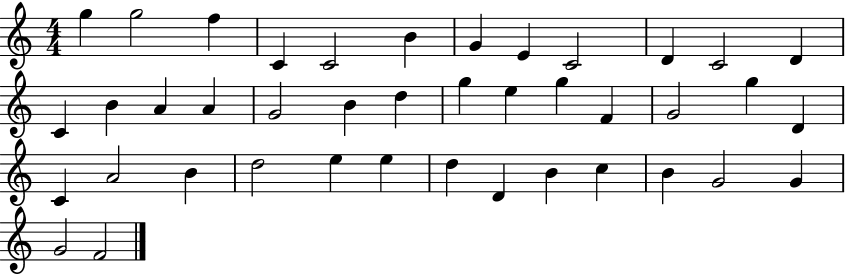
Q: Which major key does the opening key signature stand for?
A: C major